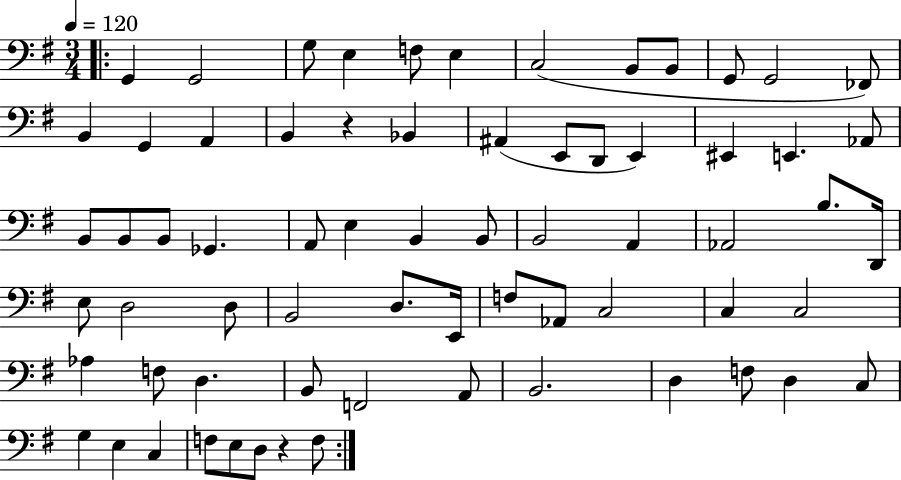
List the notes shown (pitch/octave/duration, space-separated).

G2/q G2/h G3/e E3/q F3/e E3/q C3/h B2/e B2/e G2/e G2/h Fb2/e B2/q G2/q A2/q B2/q R/q Bb2/q A#2/q E2/e D2/e E2/q E#2/q E2/q. Ab2/e B2/e B2/e B2/e Gb2/q. A2/e E3/q B2/q B2/e B2/h A2/q Ab2/h B3/e. D2/s E3/e D3/h D3/e B2/h D3/e. E2/s F3/e Ab2/e C3/h C3/q C3/h Ab3/q F3/e D3/q. B2/e F2/h A2/e B2/h. D3/q F3/e D3/q C3/e G3/q E3/q C3/q F3/e E3/e D3/e R/q F3/e